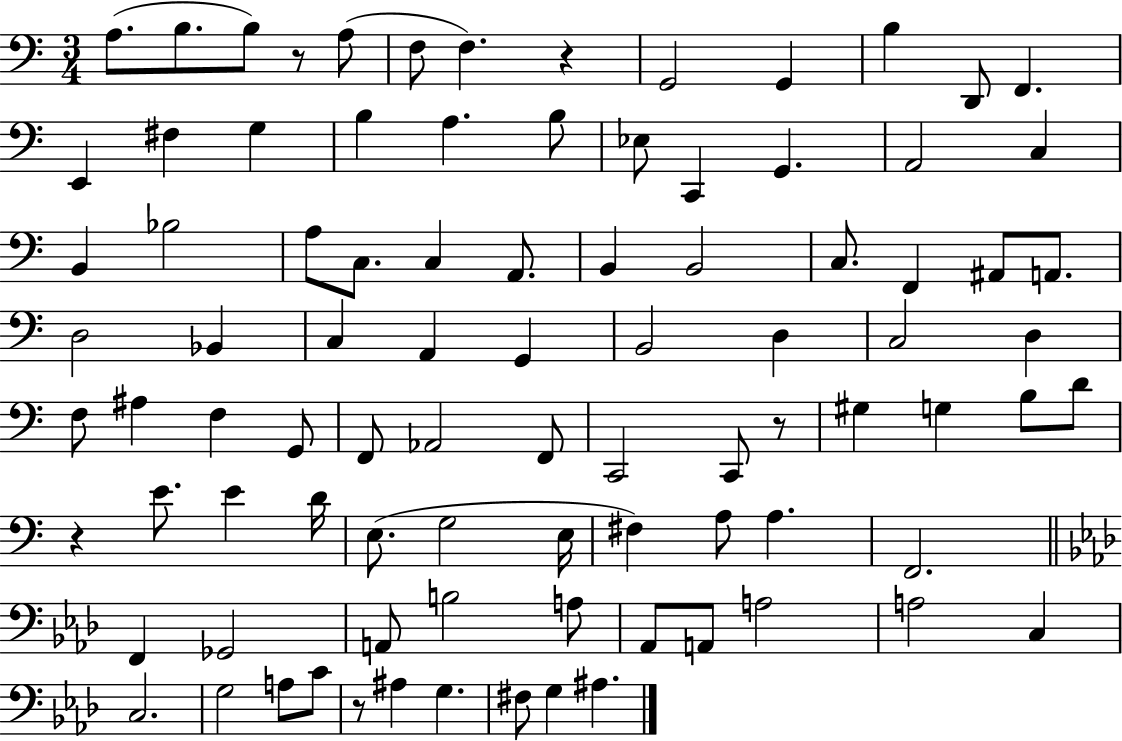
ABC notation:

X:1
T:
M:3/4
L:1/8
K:C clef=bass
(A,3/2 B,3/2 B,) z (A, | F, F,3) z2 | G,,4 G,,2 | B,2 D,, F,,3 |
E,,2 ^F,2 G,2 | B,2 A,3 B, | _E, C,,2 G,,3 | A,,4 C,2 |
B,,2 _B,4 | A, C,3/2 C,2 A,,3/2 | B,,2 B,,4 | C,3/2 F,,2 ^A,, =A,,3/2 |
D,4 _B,,2 | C,2 A,,2 G,,2 | B,,4 D,2 | C,4 D,2 |
F, ^A,2 F,2 G,, | F,, _A,,4 F,, | C,,4 C,, z | ^G,2 =G,2 B, D |
z2 E3/2 E2 D/2 | (E,3/2 G,4 E,/2 | ^F,2) A, A,3 | F,,6 ||
K:Fm clef=bass
F,,2 _G,,4 | =A,, =B,4 =A, | A,, =A,, =A,4 | =A,4 C,2 |
C,6 | G,4 =A, C | z ^A,2 G,3 | ^F, G,2 ^A,3 |]